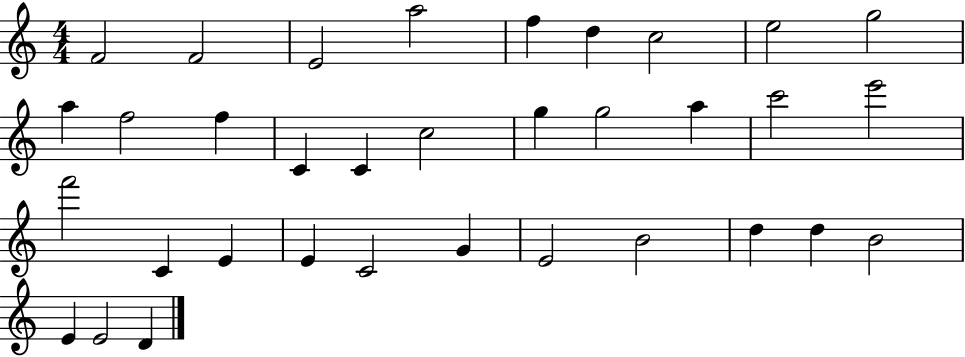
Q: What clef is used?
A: treble